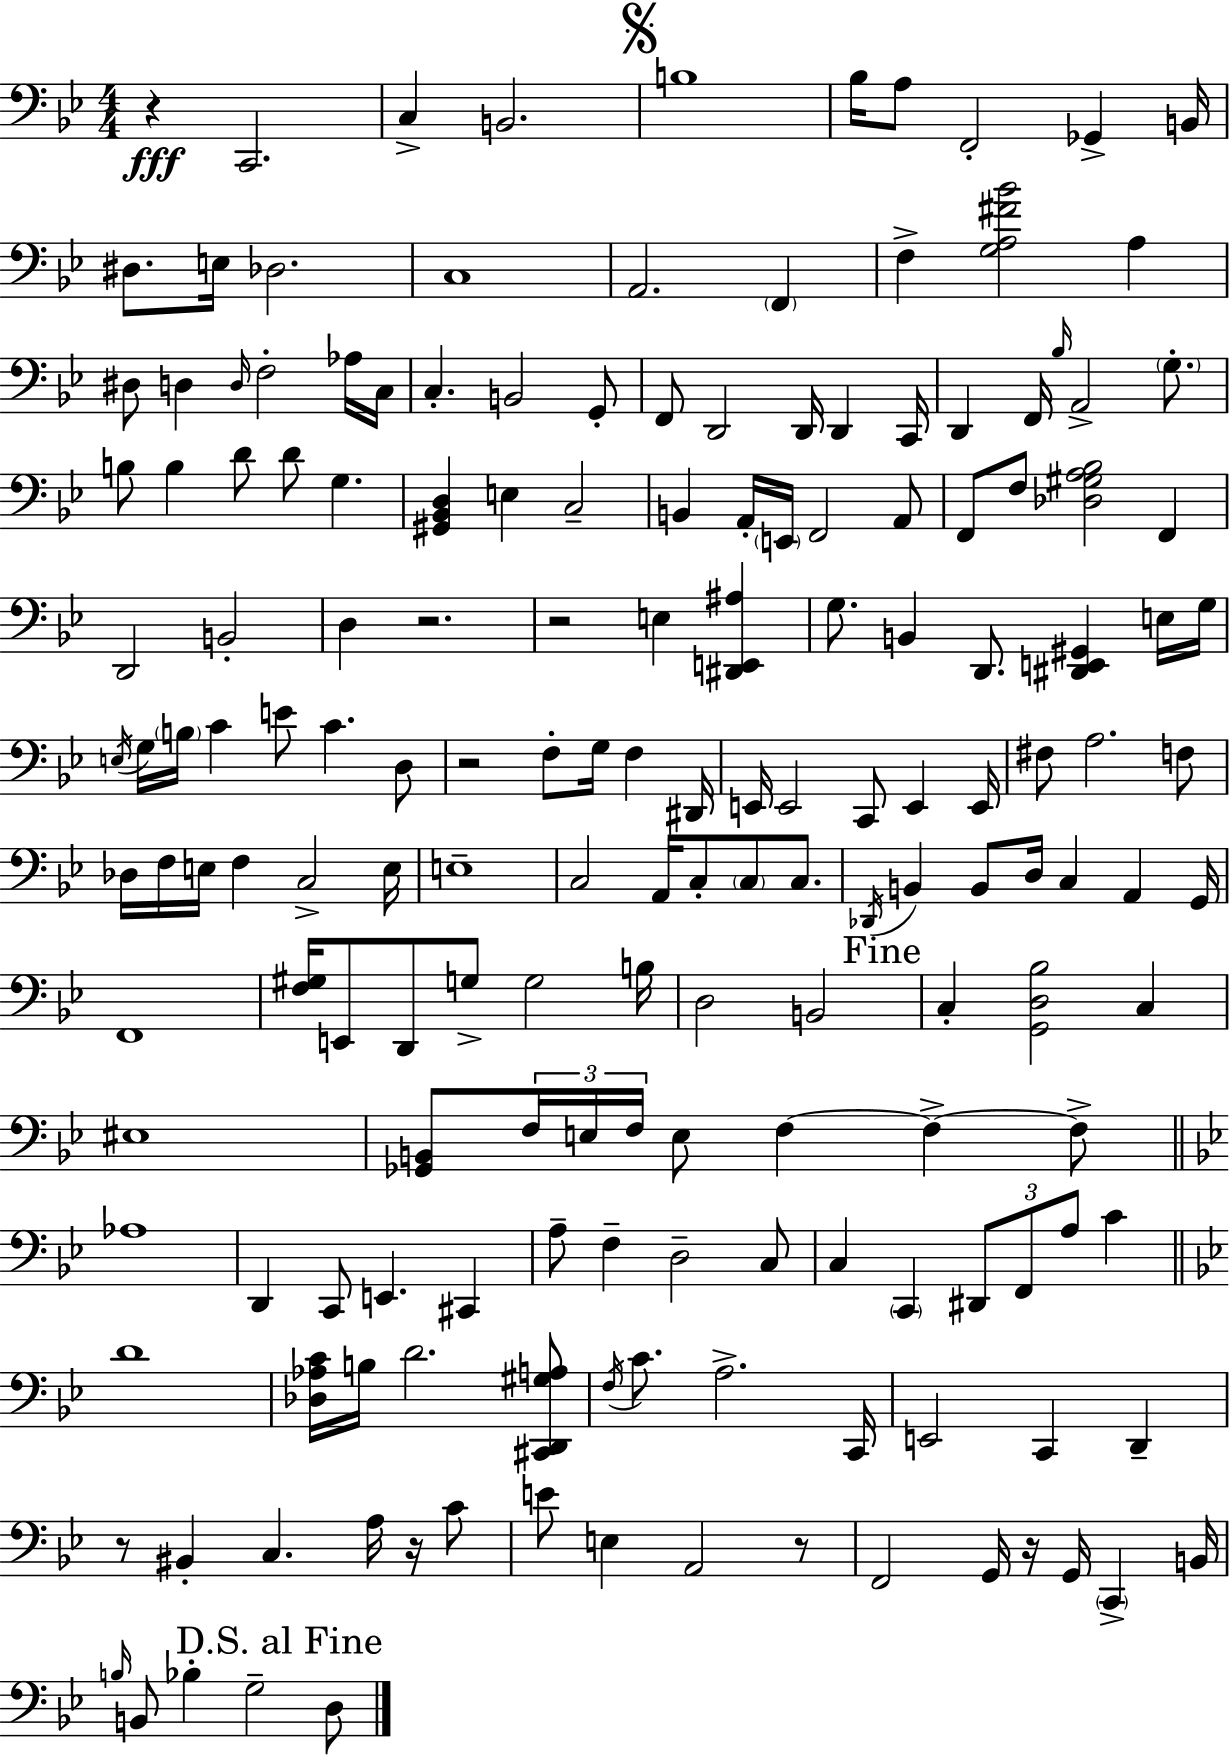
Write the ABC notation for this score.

X:1
T:
M:4/4
L:1/8
K:Gm clef=bass
!fff!z2 C,,6 | !accent!C,2 =B,,6 !segno!| =B,8 | B,/2 A, .F,,4 !accent!_G,,2 =B,,/2 |
^D,3/2 =E,/2 _D,6 | C,8 | A,,6 F,,2 | !accent!F,2 [G,A,^FB]4 A,2 |
^D, =D,2 {=D,/2} .F,4 _A,/2 C,/2 | .C,3 =B,,4 .G,, | F,, D,,4 D,,/2 D,,2 C,,/2 | D,,2 F,,/2 {B,/2} !accent!A,,4 .G,3/2 |
=B, =B,2 D D G,3 | [^G,,B,,D,]2 =E,2 !tenuto!C,4 | =B,,2 .A,,/2 =E,,/2 F,,4 A,, | F,, F, [_D,^G,A,B,]4 F,,2 |
D,,4 .=B,,4 | D,2 z6 | z4 =E,2 [^D,,=E,,^A,]2 | G,3/2 =B,,2 D,,3/2 [^D,,=E,,^G,,]2 =E,/2 =G,/2 |
{/=E,/2} G,/2 =B,/2 C2 =E C3 D, | z4 .F, G,/2 F,2 ^D,,/2 | =E,,/2 =E,,4 C,, =E,,2 =E,,/2 | ^F, A,6 =F, |
_D,/2 F,/2 =E,/2 F,2 !accent!C,4 =E,/2 | !tenuto!=E,8 | C,4 A,,/2 .C, C, C,3/2 | {/_D,,/2} =B,,2 =B,, =D,/2 C,2 A,,2 G,,/2 |
F,,8 | [F,^G,]/2 =E,, D,, !accent!=G, =G,4 =B,/2 | D,4 =B,,4 "^Fine"| .C,2 [G,,D,B,]4 C,2 |
^E,8 | [_G,,=B,,] (3F,/2 =E,/2 F,/2 =E, F,2- !accent!F,2- !accent!F, ||
K:Bb clef=bass
_A,8 | D,,2 C,, =E,,3 ^C,,2 | !tenuto!A, !tenuto!F,2 !tenuto!D,4 C, | C,2 C,,2 (3^D,, F,, A, C2 ||
K:Gm clef=bass
D8 | [_D,_A,C]/2 =B,/2 =D6 [^C,,=D,,^G,=A,] | {/F,/2} C3/2 !accent!A,6 C,,/2 | =E,,4 C,,2 !tenuto!D,,2 |
z .^B,,2 C,3 A,/2 z/2 C | =E =E,2 A,,4 z | F,,4 G,,/2 z/2 G,,/2 !accent!C,,2 =B,,/2 | {=B,/2} =B,, ._B,2 !tenuto!G,4 D, "^D.S. al Fine"|]